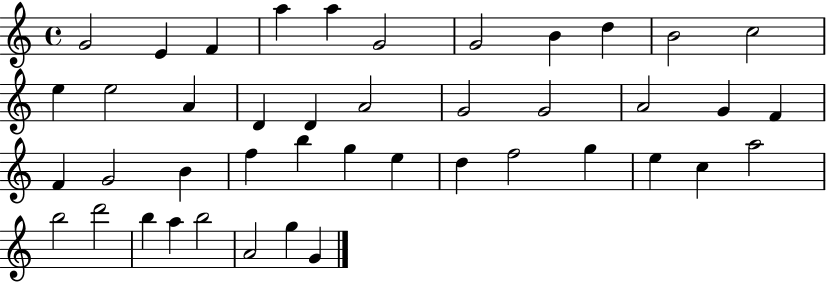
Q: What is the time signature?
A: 4/4